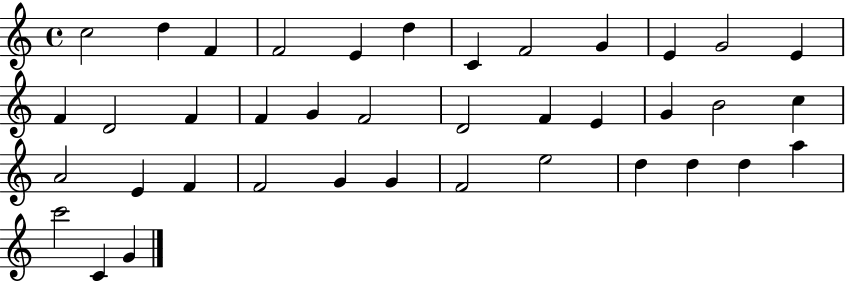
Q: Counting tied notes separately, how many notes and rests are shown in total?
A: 39